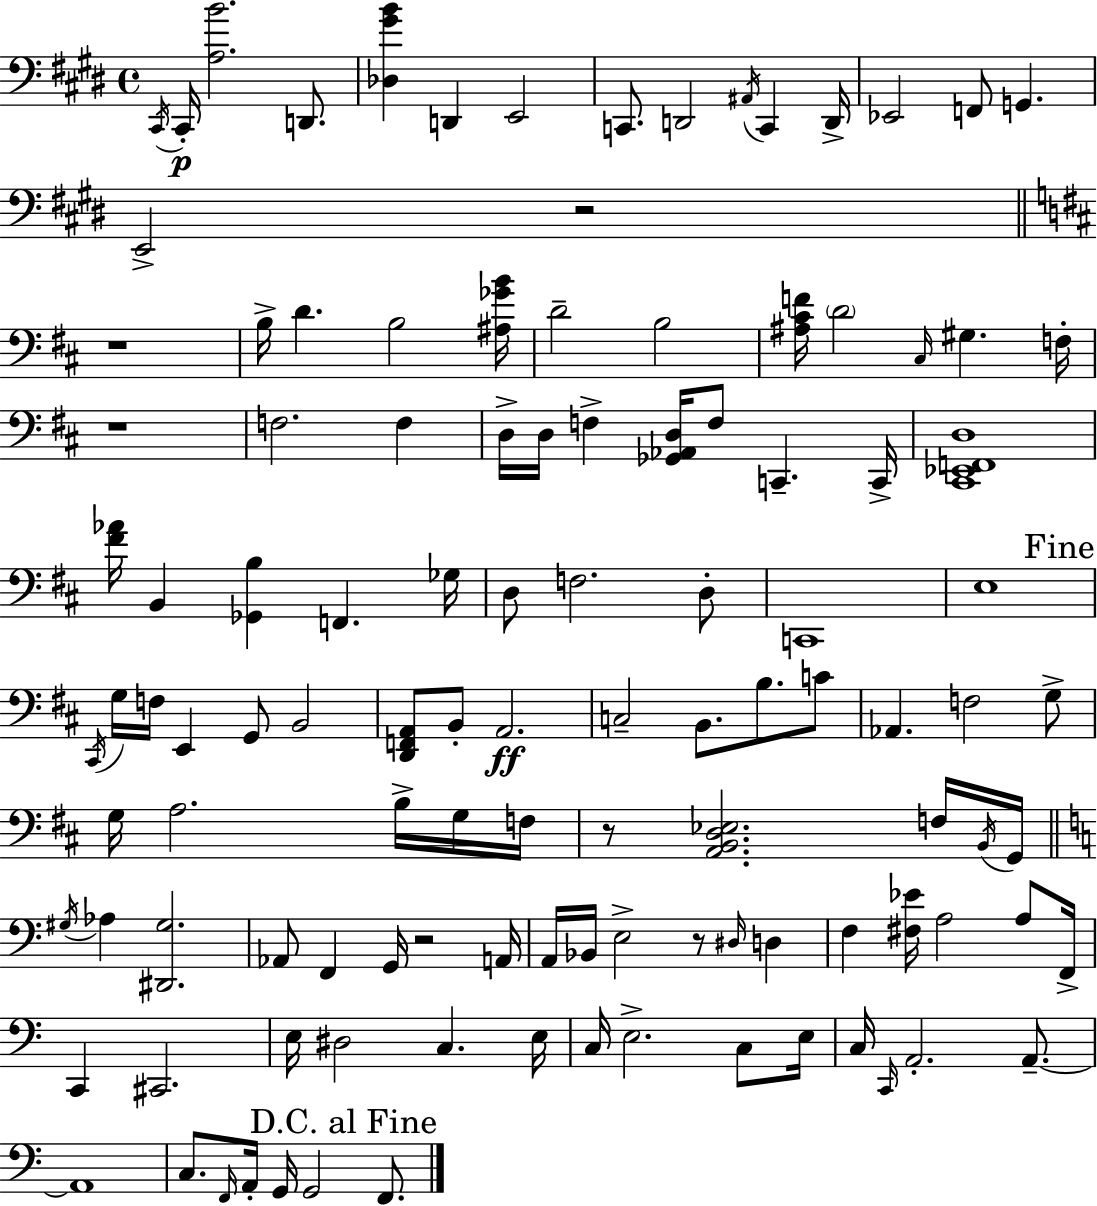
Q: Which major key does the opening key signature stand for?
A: E major